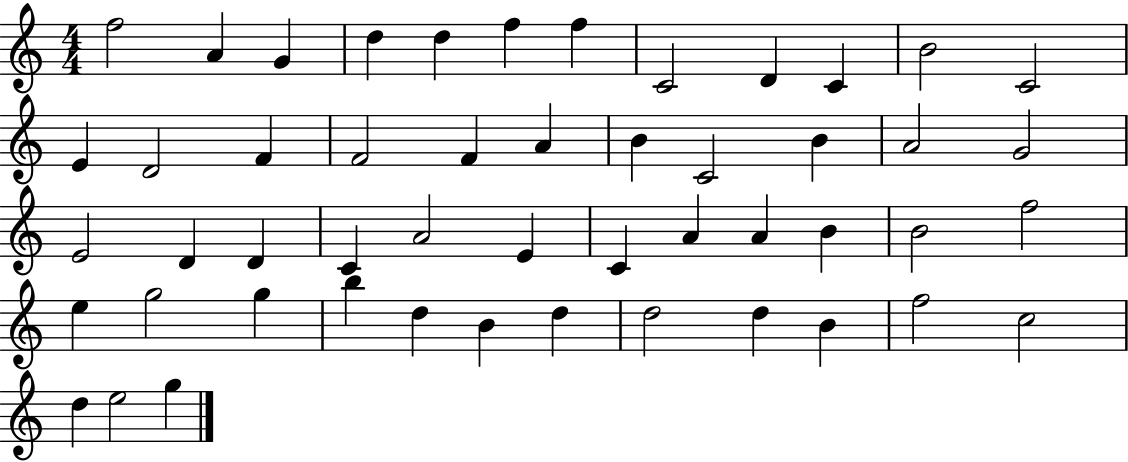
F5/h A4/q G4/q D5/q D5/q F5/q F5/q C4/h D4/q C4/q B4/h C4/h E4/q D4/h F4/q F4/h F4/q A4/q B4/q C4/h B4/q A4/h G4/h E4/h D4/q D4/q C4/q A4/h E4/q C4/q A4/q A4/q B4/q B4/h F5/h E5/q G5/h G5/q B5/q D5/q B4/q D5/q D5/h D5/q B4/q F5/h C5/h D5/q E5/h G5/q